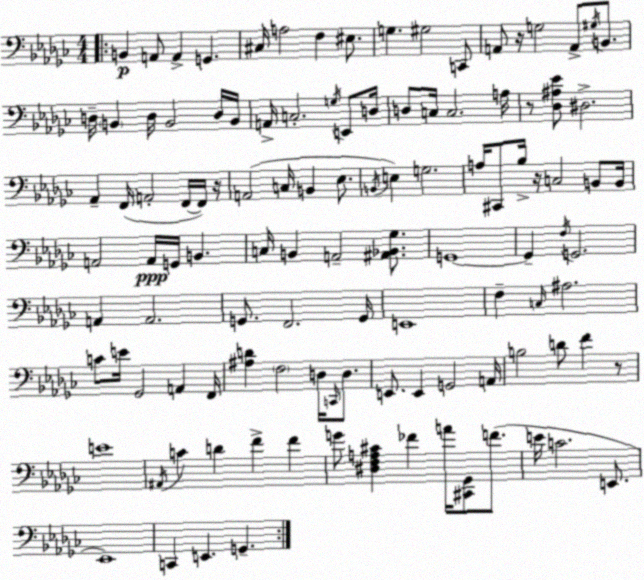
X:1
T:
M:4/4
L:1/8
K:Ebm clef=bass
|: !p!=B,,2 =A,, !accent!=A,,2 =G,,3 | ^C,/2 =A,4 F,2 ^E,3/2 | =G,3 ^G,4 =C,, | =A,, z/2 =G,4 !accent!=A,, {/^G,/2} =B,,3/2 |
!tenuto!=D,/2 =B,,2 =D,/2 =B,,4 =D,/2 =B,,/2 | !accent!=A,,/2 .=C,6 {/=G,/2} =E,, =D,/2 | =D, =C,/2 =C,6 =A,/2 | z [D,^A,E] !accent!^D,6 |
!tenuto!A,,2 (F,,/2 .=A,,4 F,,/2- F,,/2) z/2 | (=A,,4 =C,/2 =B,,2 E,3/2 | {/=B,,/2} =E,2) =G,6 | =A,/2 ^C,, !accent!B,/2 z/2 =C,4 =B,, =B,,/2 |
=A,,4 !ppp!=A,,/2 =G,,/2 =B,,3 | =C,/2 =B,,2 !tenuto!=A,,4 [^A,,_B,,G,]3/2 | =G,,8- | !tenuto!=G,,2 {/F,/2} =G,,6 |
=A,,2 =A,,6 | =G,,3/2 F,,6 =G,,/2 | =E,,8 | !tenuto!F,2 {=C,/2} ^A,6 |
=C =E/2 G,,4 =A,,2 F,,/2 | [^A,=D]2 F,4 =D,/2 {=C,,/2} =D,3/2 | =E,,3/2 =E,,2 =G,,4 =A,,/2 | =B,4 =D F2 z |
=E8 | {/^A,,/2} =C2 =D2 !accent!F2 F2 | =G [^D,F,=A,^C]2 _F2 =A/2 [^C,,_G,,] (=F3/2 | =E/2 =C6 =E,,3/2 |
E,,8) | =C,,2 =E,,3 !tenuto!=G,,3 :|